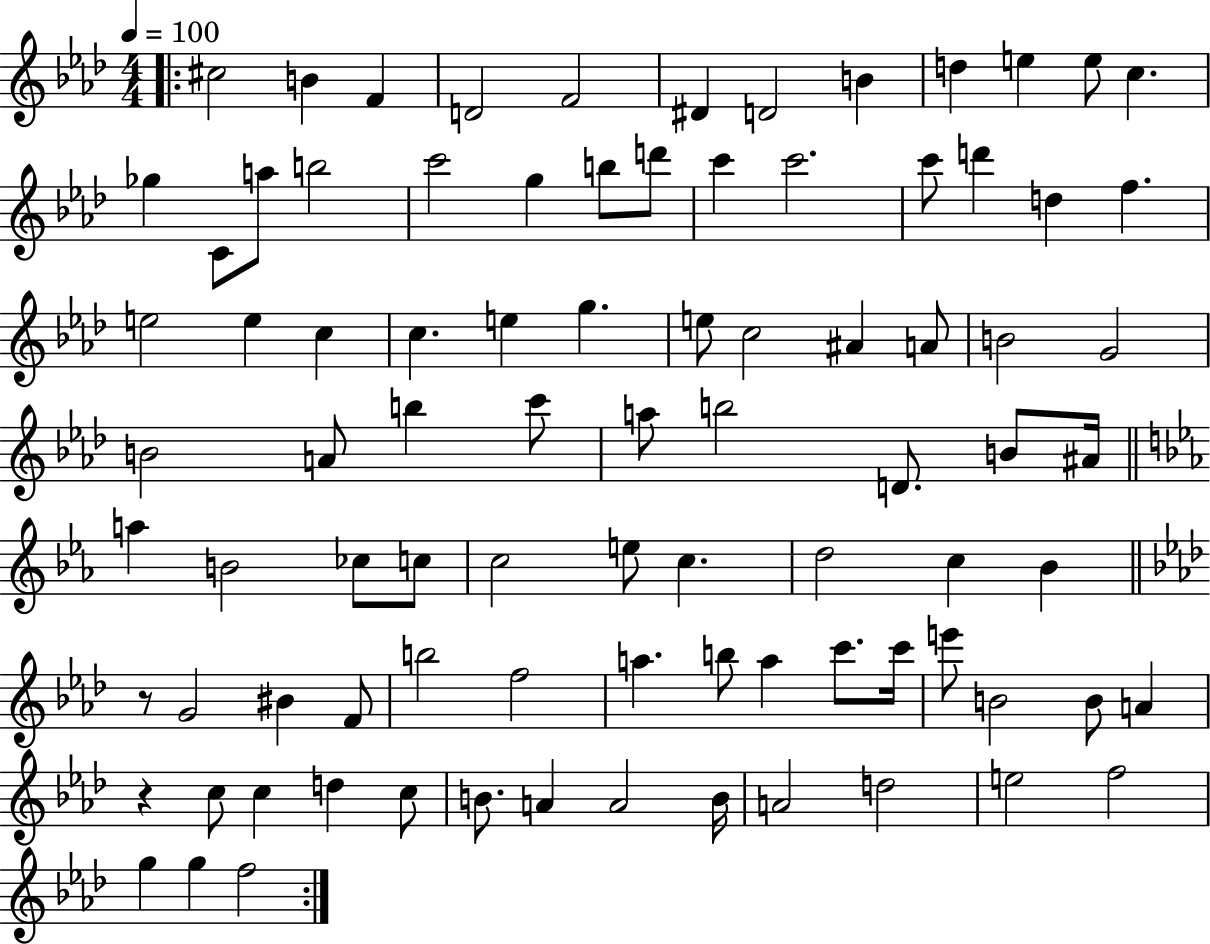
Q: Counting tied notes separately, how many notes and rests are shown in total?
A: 88